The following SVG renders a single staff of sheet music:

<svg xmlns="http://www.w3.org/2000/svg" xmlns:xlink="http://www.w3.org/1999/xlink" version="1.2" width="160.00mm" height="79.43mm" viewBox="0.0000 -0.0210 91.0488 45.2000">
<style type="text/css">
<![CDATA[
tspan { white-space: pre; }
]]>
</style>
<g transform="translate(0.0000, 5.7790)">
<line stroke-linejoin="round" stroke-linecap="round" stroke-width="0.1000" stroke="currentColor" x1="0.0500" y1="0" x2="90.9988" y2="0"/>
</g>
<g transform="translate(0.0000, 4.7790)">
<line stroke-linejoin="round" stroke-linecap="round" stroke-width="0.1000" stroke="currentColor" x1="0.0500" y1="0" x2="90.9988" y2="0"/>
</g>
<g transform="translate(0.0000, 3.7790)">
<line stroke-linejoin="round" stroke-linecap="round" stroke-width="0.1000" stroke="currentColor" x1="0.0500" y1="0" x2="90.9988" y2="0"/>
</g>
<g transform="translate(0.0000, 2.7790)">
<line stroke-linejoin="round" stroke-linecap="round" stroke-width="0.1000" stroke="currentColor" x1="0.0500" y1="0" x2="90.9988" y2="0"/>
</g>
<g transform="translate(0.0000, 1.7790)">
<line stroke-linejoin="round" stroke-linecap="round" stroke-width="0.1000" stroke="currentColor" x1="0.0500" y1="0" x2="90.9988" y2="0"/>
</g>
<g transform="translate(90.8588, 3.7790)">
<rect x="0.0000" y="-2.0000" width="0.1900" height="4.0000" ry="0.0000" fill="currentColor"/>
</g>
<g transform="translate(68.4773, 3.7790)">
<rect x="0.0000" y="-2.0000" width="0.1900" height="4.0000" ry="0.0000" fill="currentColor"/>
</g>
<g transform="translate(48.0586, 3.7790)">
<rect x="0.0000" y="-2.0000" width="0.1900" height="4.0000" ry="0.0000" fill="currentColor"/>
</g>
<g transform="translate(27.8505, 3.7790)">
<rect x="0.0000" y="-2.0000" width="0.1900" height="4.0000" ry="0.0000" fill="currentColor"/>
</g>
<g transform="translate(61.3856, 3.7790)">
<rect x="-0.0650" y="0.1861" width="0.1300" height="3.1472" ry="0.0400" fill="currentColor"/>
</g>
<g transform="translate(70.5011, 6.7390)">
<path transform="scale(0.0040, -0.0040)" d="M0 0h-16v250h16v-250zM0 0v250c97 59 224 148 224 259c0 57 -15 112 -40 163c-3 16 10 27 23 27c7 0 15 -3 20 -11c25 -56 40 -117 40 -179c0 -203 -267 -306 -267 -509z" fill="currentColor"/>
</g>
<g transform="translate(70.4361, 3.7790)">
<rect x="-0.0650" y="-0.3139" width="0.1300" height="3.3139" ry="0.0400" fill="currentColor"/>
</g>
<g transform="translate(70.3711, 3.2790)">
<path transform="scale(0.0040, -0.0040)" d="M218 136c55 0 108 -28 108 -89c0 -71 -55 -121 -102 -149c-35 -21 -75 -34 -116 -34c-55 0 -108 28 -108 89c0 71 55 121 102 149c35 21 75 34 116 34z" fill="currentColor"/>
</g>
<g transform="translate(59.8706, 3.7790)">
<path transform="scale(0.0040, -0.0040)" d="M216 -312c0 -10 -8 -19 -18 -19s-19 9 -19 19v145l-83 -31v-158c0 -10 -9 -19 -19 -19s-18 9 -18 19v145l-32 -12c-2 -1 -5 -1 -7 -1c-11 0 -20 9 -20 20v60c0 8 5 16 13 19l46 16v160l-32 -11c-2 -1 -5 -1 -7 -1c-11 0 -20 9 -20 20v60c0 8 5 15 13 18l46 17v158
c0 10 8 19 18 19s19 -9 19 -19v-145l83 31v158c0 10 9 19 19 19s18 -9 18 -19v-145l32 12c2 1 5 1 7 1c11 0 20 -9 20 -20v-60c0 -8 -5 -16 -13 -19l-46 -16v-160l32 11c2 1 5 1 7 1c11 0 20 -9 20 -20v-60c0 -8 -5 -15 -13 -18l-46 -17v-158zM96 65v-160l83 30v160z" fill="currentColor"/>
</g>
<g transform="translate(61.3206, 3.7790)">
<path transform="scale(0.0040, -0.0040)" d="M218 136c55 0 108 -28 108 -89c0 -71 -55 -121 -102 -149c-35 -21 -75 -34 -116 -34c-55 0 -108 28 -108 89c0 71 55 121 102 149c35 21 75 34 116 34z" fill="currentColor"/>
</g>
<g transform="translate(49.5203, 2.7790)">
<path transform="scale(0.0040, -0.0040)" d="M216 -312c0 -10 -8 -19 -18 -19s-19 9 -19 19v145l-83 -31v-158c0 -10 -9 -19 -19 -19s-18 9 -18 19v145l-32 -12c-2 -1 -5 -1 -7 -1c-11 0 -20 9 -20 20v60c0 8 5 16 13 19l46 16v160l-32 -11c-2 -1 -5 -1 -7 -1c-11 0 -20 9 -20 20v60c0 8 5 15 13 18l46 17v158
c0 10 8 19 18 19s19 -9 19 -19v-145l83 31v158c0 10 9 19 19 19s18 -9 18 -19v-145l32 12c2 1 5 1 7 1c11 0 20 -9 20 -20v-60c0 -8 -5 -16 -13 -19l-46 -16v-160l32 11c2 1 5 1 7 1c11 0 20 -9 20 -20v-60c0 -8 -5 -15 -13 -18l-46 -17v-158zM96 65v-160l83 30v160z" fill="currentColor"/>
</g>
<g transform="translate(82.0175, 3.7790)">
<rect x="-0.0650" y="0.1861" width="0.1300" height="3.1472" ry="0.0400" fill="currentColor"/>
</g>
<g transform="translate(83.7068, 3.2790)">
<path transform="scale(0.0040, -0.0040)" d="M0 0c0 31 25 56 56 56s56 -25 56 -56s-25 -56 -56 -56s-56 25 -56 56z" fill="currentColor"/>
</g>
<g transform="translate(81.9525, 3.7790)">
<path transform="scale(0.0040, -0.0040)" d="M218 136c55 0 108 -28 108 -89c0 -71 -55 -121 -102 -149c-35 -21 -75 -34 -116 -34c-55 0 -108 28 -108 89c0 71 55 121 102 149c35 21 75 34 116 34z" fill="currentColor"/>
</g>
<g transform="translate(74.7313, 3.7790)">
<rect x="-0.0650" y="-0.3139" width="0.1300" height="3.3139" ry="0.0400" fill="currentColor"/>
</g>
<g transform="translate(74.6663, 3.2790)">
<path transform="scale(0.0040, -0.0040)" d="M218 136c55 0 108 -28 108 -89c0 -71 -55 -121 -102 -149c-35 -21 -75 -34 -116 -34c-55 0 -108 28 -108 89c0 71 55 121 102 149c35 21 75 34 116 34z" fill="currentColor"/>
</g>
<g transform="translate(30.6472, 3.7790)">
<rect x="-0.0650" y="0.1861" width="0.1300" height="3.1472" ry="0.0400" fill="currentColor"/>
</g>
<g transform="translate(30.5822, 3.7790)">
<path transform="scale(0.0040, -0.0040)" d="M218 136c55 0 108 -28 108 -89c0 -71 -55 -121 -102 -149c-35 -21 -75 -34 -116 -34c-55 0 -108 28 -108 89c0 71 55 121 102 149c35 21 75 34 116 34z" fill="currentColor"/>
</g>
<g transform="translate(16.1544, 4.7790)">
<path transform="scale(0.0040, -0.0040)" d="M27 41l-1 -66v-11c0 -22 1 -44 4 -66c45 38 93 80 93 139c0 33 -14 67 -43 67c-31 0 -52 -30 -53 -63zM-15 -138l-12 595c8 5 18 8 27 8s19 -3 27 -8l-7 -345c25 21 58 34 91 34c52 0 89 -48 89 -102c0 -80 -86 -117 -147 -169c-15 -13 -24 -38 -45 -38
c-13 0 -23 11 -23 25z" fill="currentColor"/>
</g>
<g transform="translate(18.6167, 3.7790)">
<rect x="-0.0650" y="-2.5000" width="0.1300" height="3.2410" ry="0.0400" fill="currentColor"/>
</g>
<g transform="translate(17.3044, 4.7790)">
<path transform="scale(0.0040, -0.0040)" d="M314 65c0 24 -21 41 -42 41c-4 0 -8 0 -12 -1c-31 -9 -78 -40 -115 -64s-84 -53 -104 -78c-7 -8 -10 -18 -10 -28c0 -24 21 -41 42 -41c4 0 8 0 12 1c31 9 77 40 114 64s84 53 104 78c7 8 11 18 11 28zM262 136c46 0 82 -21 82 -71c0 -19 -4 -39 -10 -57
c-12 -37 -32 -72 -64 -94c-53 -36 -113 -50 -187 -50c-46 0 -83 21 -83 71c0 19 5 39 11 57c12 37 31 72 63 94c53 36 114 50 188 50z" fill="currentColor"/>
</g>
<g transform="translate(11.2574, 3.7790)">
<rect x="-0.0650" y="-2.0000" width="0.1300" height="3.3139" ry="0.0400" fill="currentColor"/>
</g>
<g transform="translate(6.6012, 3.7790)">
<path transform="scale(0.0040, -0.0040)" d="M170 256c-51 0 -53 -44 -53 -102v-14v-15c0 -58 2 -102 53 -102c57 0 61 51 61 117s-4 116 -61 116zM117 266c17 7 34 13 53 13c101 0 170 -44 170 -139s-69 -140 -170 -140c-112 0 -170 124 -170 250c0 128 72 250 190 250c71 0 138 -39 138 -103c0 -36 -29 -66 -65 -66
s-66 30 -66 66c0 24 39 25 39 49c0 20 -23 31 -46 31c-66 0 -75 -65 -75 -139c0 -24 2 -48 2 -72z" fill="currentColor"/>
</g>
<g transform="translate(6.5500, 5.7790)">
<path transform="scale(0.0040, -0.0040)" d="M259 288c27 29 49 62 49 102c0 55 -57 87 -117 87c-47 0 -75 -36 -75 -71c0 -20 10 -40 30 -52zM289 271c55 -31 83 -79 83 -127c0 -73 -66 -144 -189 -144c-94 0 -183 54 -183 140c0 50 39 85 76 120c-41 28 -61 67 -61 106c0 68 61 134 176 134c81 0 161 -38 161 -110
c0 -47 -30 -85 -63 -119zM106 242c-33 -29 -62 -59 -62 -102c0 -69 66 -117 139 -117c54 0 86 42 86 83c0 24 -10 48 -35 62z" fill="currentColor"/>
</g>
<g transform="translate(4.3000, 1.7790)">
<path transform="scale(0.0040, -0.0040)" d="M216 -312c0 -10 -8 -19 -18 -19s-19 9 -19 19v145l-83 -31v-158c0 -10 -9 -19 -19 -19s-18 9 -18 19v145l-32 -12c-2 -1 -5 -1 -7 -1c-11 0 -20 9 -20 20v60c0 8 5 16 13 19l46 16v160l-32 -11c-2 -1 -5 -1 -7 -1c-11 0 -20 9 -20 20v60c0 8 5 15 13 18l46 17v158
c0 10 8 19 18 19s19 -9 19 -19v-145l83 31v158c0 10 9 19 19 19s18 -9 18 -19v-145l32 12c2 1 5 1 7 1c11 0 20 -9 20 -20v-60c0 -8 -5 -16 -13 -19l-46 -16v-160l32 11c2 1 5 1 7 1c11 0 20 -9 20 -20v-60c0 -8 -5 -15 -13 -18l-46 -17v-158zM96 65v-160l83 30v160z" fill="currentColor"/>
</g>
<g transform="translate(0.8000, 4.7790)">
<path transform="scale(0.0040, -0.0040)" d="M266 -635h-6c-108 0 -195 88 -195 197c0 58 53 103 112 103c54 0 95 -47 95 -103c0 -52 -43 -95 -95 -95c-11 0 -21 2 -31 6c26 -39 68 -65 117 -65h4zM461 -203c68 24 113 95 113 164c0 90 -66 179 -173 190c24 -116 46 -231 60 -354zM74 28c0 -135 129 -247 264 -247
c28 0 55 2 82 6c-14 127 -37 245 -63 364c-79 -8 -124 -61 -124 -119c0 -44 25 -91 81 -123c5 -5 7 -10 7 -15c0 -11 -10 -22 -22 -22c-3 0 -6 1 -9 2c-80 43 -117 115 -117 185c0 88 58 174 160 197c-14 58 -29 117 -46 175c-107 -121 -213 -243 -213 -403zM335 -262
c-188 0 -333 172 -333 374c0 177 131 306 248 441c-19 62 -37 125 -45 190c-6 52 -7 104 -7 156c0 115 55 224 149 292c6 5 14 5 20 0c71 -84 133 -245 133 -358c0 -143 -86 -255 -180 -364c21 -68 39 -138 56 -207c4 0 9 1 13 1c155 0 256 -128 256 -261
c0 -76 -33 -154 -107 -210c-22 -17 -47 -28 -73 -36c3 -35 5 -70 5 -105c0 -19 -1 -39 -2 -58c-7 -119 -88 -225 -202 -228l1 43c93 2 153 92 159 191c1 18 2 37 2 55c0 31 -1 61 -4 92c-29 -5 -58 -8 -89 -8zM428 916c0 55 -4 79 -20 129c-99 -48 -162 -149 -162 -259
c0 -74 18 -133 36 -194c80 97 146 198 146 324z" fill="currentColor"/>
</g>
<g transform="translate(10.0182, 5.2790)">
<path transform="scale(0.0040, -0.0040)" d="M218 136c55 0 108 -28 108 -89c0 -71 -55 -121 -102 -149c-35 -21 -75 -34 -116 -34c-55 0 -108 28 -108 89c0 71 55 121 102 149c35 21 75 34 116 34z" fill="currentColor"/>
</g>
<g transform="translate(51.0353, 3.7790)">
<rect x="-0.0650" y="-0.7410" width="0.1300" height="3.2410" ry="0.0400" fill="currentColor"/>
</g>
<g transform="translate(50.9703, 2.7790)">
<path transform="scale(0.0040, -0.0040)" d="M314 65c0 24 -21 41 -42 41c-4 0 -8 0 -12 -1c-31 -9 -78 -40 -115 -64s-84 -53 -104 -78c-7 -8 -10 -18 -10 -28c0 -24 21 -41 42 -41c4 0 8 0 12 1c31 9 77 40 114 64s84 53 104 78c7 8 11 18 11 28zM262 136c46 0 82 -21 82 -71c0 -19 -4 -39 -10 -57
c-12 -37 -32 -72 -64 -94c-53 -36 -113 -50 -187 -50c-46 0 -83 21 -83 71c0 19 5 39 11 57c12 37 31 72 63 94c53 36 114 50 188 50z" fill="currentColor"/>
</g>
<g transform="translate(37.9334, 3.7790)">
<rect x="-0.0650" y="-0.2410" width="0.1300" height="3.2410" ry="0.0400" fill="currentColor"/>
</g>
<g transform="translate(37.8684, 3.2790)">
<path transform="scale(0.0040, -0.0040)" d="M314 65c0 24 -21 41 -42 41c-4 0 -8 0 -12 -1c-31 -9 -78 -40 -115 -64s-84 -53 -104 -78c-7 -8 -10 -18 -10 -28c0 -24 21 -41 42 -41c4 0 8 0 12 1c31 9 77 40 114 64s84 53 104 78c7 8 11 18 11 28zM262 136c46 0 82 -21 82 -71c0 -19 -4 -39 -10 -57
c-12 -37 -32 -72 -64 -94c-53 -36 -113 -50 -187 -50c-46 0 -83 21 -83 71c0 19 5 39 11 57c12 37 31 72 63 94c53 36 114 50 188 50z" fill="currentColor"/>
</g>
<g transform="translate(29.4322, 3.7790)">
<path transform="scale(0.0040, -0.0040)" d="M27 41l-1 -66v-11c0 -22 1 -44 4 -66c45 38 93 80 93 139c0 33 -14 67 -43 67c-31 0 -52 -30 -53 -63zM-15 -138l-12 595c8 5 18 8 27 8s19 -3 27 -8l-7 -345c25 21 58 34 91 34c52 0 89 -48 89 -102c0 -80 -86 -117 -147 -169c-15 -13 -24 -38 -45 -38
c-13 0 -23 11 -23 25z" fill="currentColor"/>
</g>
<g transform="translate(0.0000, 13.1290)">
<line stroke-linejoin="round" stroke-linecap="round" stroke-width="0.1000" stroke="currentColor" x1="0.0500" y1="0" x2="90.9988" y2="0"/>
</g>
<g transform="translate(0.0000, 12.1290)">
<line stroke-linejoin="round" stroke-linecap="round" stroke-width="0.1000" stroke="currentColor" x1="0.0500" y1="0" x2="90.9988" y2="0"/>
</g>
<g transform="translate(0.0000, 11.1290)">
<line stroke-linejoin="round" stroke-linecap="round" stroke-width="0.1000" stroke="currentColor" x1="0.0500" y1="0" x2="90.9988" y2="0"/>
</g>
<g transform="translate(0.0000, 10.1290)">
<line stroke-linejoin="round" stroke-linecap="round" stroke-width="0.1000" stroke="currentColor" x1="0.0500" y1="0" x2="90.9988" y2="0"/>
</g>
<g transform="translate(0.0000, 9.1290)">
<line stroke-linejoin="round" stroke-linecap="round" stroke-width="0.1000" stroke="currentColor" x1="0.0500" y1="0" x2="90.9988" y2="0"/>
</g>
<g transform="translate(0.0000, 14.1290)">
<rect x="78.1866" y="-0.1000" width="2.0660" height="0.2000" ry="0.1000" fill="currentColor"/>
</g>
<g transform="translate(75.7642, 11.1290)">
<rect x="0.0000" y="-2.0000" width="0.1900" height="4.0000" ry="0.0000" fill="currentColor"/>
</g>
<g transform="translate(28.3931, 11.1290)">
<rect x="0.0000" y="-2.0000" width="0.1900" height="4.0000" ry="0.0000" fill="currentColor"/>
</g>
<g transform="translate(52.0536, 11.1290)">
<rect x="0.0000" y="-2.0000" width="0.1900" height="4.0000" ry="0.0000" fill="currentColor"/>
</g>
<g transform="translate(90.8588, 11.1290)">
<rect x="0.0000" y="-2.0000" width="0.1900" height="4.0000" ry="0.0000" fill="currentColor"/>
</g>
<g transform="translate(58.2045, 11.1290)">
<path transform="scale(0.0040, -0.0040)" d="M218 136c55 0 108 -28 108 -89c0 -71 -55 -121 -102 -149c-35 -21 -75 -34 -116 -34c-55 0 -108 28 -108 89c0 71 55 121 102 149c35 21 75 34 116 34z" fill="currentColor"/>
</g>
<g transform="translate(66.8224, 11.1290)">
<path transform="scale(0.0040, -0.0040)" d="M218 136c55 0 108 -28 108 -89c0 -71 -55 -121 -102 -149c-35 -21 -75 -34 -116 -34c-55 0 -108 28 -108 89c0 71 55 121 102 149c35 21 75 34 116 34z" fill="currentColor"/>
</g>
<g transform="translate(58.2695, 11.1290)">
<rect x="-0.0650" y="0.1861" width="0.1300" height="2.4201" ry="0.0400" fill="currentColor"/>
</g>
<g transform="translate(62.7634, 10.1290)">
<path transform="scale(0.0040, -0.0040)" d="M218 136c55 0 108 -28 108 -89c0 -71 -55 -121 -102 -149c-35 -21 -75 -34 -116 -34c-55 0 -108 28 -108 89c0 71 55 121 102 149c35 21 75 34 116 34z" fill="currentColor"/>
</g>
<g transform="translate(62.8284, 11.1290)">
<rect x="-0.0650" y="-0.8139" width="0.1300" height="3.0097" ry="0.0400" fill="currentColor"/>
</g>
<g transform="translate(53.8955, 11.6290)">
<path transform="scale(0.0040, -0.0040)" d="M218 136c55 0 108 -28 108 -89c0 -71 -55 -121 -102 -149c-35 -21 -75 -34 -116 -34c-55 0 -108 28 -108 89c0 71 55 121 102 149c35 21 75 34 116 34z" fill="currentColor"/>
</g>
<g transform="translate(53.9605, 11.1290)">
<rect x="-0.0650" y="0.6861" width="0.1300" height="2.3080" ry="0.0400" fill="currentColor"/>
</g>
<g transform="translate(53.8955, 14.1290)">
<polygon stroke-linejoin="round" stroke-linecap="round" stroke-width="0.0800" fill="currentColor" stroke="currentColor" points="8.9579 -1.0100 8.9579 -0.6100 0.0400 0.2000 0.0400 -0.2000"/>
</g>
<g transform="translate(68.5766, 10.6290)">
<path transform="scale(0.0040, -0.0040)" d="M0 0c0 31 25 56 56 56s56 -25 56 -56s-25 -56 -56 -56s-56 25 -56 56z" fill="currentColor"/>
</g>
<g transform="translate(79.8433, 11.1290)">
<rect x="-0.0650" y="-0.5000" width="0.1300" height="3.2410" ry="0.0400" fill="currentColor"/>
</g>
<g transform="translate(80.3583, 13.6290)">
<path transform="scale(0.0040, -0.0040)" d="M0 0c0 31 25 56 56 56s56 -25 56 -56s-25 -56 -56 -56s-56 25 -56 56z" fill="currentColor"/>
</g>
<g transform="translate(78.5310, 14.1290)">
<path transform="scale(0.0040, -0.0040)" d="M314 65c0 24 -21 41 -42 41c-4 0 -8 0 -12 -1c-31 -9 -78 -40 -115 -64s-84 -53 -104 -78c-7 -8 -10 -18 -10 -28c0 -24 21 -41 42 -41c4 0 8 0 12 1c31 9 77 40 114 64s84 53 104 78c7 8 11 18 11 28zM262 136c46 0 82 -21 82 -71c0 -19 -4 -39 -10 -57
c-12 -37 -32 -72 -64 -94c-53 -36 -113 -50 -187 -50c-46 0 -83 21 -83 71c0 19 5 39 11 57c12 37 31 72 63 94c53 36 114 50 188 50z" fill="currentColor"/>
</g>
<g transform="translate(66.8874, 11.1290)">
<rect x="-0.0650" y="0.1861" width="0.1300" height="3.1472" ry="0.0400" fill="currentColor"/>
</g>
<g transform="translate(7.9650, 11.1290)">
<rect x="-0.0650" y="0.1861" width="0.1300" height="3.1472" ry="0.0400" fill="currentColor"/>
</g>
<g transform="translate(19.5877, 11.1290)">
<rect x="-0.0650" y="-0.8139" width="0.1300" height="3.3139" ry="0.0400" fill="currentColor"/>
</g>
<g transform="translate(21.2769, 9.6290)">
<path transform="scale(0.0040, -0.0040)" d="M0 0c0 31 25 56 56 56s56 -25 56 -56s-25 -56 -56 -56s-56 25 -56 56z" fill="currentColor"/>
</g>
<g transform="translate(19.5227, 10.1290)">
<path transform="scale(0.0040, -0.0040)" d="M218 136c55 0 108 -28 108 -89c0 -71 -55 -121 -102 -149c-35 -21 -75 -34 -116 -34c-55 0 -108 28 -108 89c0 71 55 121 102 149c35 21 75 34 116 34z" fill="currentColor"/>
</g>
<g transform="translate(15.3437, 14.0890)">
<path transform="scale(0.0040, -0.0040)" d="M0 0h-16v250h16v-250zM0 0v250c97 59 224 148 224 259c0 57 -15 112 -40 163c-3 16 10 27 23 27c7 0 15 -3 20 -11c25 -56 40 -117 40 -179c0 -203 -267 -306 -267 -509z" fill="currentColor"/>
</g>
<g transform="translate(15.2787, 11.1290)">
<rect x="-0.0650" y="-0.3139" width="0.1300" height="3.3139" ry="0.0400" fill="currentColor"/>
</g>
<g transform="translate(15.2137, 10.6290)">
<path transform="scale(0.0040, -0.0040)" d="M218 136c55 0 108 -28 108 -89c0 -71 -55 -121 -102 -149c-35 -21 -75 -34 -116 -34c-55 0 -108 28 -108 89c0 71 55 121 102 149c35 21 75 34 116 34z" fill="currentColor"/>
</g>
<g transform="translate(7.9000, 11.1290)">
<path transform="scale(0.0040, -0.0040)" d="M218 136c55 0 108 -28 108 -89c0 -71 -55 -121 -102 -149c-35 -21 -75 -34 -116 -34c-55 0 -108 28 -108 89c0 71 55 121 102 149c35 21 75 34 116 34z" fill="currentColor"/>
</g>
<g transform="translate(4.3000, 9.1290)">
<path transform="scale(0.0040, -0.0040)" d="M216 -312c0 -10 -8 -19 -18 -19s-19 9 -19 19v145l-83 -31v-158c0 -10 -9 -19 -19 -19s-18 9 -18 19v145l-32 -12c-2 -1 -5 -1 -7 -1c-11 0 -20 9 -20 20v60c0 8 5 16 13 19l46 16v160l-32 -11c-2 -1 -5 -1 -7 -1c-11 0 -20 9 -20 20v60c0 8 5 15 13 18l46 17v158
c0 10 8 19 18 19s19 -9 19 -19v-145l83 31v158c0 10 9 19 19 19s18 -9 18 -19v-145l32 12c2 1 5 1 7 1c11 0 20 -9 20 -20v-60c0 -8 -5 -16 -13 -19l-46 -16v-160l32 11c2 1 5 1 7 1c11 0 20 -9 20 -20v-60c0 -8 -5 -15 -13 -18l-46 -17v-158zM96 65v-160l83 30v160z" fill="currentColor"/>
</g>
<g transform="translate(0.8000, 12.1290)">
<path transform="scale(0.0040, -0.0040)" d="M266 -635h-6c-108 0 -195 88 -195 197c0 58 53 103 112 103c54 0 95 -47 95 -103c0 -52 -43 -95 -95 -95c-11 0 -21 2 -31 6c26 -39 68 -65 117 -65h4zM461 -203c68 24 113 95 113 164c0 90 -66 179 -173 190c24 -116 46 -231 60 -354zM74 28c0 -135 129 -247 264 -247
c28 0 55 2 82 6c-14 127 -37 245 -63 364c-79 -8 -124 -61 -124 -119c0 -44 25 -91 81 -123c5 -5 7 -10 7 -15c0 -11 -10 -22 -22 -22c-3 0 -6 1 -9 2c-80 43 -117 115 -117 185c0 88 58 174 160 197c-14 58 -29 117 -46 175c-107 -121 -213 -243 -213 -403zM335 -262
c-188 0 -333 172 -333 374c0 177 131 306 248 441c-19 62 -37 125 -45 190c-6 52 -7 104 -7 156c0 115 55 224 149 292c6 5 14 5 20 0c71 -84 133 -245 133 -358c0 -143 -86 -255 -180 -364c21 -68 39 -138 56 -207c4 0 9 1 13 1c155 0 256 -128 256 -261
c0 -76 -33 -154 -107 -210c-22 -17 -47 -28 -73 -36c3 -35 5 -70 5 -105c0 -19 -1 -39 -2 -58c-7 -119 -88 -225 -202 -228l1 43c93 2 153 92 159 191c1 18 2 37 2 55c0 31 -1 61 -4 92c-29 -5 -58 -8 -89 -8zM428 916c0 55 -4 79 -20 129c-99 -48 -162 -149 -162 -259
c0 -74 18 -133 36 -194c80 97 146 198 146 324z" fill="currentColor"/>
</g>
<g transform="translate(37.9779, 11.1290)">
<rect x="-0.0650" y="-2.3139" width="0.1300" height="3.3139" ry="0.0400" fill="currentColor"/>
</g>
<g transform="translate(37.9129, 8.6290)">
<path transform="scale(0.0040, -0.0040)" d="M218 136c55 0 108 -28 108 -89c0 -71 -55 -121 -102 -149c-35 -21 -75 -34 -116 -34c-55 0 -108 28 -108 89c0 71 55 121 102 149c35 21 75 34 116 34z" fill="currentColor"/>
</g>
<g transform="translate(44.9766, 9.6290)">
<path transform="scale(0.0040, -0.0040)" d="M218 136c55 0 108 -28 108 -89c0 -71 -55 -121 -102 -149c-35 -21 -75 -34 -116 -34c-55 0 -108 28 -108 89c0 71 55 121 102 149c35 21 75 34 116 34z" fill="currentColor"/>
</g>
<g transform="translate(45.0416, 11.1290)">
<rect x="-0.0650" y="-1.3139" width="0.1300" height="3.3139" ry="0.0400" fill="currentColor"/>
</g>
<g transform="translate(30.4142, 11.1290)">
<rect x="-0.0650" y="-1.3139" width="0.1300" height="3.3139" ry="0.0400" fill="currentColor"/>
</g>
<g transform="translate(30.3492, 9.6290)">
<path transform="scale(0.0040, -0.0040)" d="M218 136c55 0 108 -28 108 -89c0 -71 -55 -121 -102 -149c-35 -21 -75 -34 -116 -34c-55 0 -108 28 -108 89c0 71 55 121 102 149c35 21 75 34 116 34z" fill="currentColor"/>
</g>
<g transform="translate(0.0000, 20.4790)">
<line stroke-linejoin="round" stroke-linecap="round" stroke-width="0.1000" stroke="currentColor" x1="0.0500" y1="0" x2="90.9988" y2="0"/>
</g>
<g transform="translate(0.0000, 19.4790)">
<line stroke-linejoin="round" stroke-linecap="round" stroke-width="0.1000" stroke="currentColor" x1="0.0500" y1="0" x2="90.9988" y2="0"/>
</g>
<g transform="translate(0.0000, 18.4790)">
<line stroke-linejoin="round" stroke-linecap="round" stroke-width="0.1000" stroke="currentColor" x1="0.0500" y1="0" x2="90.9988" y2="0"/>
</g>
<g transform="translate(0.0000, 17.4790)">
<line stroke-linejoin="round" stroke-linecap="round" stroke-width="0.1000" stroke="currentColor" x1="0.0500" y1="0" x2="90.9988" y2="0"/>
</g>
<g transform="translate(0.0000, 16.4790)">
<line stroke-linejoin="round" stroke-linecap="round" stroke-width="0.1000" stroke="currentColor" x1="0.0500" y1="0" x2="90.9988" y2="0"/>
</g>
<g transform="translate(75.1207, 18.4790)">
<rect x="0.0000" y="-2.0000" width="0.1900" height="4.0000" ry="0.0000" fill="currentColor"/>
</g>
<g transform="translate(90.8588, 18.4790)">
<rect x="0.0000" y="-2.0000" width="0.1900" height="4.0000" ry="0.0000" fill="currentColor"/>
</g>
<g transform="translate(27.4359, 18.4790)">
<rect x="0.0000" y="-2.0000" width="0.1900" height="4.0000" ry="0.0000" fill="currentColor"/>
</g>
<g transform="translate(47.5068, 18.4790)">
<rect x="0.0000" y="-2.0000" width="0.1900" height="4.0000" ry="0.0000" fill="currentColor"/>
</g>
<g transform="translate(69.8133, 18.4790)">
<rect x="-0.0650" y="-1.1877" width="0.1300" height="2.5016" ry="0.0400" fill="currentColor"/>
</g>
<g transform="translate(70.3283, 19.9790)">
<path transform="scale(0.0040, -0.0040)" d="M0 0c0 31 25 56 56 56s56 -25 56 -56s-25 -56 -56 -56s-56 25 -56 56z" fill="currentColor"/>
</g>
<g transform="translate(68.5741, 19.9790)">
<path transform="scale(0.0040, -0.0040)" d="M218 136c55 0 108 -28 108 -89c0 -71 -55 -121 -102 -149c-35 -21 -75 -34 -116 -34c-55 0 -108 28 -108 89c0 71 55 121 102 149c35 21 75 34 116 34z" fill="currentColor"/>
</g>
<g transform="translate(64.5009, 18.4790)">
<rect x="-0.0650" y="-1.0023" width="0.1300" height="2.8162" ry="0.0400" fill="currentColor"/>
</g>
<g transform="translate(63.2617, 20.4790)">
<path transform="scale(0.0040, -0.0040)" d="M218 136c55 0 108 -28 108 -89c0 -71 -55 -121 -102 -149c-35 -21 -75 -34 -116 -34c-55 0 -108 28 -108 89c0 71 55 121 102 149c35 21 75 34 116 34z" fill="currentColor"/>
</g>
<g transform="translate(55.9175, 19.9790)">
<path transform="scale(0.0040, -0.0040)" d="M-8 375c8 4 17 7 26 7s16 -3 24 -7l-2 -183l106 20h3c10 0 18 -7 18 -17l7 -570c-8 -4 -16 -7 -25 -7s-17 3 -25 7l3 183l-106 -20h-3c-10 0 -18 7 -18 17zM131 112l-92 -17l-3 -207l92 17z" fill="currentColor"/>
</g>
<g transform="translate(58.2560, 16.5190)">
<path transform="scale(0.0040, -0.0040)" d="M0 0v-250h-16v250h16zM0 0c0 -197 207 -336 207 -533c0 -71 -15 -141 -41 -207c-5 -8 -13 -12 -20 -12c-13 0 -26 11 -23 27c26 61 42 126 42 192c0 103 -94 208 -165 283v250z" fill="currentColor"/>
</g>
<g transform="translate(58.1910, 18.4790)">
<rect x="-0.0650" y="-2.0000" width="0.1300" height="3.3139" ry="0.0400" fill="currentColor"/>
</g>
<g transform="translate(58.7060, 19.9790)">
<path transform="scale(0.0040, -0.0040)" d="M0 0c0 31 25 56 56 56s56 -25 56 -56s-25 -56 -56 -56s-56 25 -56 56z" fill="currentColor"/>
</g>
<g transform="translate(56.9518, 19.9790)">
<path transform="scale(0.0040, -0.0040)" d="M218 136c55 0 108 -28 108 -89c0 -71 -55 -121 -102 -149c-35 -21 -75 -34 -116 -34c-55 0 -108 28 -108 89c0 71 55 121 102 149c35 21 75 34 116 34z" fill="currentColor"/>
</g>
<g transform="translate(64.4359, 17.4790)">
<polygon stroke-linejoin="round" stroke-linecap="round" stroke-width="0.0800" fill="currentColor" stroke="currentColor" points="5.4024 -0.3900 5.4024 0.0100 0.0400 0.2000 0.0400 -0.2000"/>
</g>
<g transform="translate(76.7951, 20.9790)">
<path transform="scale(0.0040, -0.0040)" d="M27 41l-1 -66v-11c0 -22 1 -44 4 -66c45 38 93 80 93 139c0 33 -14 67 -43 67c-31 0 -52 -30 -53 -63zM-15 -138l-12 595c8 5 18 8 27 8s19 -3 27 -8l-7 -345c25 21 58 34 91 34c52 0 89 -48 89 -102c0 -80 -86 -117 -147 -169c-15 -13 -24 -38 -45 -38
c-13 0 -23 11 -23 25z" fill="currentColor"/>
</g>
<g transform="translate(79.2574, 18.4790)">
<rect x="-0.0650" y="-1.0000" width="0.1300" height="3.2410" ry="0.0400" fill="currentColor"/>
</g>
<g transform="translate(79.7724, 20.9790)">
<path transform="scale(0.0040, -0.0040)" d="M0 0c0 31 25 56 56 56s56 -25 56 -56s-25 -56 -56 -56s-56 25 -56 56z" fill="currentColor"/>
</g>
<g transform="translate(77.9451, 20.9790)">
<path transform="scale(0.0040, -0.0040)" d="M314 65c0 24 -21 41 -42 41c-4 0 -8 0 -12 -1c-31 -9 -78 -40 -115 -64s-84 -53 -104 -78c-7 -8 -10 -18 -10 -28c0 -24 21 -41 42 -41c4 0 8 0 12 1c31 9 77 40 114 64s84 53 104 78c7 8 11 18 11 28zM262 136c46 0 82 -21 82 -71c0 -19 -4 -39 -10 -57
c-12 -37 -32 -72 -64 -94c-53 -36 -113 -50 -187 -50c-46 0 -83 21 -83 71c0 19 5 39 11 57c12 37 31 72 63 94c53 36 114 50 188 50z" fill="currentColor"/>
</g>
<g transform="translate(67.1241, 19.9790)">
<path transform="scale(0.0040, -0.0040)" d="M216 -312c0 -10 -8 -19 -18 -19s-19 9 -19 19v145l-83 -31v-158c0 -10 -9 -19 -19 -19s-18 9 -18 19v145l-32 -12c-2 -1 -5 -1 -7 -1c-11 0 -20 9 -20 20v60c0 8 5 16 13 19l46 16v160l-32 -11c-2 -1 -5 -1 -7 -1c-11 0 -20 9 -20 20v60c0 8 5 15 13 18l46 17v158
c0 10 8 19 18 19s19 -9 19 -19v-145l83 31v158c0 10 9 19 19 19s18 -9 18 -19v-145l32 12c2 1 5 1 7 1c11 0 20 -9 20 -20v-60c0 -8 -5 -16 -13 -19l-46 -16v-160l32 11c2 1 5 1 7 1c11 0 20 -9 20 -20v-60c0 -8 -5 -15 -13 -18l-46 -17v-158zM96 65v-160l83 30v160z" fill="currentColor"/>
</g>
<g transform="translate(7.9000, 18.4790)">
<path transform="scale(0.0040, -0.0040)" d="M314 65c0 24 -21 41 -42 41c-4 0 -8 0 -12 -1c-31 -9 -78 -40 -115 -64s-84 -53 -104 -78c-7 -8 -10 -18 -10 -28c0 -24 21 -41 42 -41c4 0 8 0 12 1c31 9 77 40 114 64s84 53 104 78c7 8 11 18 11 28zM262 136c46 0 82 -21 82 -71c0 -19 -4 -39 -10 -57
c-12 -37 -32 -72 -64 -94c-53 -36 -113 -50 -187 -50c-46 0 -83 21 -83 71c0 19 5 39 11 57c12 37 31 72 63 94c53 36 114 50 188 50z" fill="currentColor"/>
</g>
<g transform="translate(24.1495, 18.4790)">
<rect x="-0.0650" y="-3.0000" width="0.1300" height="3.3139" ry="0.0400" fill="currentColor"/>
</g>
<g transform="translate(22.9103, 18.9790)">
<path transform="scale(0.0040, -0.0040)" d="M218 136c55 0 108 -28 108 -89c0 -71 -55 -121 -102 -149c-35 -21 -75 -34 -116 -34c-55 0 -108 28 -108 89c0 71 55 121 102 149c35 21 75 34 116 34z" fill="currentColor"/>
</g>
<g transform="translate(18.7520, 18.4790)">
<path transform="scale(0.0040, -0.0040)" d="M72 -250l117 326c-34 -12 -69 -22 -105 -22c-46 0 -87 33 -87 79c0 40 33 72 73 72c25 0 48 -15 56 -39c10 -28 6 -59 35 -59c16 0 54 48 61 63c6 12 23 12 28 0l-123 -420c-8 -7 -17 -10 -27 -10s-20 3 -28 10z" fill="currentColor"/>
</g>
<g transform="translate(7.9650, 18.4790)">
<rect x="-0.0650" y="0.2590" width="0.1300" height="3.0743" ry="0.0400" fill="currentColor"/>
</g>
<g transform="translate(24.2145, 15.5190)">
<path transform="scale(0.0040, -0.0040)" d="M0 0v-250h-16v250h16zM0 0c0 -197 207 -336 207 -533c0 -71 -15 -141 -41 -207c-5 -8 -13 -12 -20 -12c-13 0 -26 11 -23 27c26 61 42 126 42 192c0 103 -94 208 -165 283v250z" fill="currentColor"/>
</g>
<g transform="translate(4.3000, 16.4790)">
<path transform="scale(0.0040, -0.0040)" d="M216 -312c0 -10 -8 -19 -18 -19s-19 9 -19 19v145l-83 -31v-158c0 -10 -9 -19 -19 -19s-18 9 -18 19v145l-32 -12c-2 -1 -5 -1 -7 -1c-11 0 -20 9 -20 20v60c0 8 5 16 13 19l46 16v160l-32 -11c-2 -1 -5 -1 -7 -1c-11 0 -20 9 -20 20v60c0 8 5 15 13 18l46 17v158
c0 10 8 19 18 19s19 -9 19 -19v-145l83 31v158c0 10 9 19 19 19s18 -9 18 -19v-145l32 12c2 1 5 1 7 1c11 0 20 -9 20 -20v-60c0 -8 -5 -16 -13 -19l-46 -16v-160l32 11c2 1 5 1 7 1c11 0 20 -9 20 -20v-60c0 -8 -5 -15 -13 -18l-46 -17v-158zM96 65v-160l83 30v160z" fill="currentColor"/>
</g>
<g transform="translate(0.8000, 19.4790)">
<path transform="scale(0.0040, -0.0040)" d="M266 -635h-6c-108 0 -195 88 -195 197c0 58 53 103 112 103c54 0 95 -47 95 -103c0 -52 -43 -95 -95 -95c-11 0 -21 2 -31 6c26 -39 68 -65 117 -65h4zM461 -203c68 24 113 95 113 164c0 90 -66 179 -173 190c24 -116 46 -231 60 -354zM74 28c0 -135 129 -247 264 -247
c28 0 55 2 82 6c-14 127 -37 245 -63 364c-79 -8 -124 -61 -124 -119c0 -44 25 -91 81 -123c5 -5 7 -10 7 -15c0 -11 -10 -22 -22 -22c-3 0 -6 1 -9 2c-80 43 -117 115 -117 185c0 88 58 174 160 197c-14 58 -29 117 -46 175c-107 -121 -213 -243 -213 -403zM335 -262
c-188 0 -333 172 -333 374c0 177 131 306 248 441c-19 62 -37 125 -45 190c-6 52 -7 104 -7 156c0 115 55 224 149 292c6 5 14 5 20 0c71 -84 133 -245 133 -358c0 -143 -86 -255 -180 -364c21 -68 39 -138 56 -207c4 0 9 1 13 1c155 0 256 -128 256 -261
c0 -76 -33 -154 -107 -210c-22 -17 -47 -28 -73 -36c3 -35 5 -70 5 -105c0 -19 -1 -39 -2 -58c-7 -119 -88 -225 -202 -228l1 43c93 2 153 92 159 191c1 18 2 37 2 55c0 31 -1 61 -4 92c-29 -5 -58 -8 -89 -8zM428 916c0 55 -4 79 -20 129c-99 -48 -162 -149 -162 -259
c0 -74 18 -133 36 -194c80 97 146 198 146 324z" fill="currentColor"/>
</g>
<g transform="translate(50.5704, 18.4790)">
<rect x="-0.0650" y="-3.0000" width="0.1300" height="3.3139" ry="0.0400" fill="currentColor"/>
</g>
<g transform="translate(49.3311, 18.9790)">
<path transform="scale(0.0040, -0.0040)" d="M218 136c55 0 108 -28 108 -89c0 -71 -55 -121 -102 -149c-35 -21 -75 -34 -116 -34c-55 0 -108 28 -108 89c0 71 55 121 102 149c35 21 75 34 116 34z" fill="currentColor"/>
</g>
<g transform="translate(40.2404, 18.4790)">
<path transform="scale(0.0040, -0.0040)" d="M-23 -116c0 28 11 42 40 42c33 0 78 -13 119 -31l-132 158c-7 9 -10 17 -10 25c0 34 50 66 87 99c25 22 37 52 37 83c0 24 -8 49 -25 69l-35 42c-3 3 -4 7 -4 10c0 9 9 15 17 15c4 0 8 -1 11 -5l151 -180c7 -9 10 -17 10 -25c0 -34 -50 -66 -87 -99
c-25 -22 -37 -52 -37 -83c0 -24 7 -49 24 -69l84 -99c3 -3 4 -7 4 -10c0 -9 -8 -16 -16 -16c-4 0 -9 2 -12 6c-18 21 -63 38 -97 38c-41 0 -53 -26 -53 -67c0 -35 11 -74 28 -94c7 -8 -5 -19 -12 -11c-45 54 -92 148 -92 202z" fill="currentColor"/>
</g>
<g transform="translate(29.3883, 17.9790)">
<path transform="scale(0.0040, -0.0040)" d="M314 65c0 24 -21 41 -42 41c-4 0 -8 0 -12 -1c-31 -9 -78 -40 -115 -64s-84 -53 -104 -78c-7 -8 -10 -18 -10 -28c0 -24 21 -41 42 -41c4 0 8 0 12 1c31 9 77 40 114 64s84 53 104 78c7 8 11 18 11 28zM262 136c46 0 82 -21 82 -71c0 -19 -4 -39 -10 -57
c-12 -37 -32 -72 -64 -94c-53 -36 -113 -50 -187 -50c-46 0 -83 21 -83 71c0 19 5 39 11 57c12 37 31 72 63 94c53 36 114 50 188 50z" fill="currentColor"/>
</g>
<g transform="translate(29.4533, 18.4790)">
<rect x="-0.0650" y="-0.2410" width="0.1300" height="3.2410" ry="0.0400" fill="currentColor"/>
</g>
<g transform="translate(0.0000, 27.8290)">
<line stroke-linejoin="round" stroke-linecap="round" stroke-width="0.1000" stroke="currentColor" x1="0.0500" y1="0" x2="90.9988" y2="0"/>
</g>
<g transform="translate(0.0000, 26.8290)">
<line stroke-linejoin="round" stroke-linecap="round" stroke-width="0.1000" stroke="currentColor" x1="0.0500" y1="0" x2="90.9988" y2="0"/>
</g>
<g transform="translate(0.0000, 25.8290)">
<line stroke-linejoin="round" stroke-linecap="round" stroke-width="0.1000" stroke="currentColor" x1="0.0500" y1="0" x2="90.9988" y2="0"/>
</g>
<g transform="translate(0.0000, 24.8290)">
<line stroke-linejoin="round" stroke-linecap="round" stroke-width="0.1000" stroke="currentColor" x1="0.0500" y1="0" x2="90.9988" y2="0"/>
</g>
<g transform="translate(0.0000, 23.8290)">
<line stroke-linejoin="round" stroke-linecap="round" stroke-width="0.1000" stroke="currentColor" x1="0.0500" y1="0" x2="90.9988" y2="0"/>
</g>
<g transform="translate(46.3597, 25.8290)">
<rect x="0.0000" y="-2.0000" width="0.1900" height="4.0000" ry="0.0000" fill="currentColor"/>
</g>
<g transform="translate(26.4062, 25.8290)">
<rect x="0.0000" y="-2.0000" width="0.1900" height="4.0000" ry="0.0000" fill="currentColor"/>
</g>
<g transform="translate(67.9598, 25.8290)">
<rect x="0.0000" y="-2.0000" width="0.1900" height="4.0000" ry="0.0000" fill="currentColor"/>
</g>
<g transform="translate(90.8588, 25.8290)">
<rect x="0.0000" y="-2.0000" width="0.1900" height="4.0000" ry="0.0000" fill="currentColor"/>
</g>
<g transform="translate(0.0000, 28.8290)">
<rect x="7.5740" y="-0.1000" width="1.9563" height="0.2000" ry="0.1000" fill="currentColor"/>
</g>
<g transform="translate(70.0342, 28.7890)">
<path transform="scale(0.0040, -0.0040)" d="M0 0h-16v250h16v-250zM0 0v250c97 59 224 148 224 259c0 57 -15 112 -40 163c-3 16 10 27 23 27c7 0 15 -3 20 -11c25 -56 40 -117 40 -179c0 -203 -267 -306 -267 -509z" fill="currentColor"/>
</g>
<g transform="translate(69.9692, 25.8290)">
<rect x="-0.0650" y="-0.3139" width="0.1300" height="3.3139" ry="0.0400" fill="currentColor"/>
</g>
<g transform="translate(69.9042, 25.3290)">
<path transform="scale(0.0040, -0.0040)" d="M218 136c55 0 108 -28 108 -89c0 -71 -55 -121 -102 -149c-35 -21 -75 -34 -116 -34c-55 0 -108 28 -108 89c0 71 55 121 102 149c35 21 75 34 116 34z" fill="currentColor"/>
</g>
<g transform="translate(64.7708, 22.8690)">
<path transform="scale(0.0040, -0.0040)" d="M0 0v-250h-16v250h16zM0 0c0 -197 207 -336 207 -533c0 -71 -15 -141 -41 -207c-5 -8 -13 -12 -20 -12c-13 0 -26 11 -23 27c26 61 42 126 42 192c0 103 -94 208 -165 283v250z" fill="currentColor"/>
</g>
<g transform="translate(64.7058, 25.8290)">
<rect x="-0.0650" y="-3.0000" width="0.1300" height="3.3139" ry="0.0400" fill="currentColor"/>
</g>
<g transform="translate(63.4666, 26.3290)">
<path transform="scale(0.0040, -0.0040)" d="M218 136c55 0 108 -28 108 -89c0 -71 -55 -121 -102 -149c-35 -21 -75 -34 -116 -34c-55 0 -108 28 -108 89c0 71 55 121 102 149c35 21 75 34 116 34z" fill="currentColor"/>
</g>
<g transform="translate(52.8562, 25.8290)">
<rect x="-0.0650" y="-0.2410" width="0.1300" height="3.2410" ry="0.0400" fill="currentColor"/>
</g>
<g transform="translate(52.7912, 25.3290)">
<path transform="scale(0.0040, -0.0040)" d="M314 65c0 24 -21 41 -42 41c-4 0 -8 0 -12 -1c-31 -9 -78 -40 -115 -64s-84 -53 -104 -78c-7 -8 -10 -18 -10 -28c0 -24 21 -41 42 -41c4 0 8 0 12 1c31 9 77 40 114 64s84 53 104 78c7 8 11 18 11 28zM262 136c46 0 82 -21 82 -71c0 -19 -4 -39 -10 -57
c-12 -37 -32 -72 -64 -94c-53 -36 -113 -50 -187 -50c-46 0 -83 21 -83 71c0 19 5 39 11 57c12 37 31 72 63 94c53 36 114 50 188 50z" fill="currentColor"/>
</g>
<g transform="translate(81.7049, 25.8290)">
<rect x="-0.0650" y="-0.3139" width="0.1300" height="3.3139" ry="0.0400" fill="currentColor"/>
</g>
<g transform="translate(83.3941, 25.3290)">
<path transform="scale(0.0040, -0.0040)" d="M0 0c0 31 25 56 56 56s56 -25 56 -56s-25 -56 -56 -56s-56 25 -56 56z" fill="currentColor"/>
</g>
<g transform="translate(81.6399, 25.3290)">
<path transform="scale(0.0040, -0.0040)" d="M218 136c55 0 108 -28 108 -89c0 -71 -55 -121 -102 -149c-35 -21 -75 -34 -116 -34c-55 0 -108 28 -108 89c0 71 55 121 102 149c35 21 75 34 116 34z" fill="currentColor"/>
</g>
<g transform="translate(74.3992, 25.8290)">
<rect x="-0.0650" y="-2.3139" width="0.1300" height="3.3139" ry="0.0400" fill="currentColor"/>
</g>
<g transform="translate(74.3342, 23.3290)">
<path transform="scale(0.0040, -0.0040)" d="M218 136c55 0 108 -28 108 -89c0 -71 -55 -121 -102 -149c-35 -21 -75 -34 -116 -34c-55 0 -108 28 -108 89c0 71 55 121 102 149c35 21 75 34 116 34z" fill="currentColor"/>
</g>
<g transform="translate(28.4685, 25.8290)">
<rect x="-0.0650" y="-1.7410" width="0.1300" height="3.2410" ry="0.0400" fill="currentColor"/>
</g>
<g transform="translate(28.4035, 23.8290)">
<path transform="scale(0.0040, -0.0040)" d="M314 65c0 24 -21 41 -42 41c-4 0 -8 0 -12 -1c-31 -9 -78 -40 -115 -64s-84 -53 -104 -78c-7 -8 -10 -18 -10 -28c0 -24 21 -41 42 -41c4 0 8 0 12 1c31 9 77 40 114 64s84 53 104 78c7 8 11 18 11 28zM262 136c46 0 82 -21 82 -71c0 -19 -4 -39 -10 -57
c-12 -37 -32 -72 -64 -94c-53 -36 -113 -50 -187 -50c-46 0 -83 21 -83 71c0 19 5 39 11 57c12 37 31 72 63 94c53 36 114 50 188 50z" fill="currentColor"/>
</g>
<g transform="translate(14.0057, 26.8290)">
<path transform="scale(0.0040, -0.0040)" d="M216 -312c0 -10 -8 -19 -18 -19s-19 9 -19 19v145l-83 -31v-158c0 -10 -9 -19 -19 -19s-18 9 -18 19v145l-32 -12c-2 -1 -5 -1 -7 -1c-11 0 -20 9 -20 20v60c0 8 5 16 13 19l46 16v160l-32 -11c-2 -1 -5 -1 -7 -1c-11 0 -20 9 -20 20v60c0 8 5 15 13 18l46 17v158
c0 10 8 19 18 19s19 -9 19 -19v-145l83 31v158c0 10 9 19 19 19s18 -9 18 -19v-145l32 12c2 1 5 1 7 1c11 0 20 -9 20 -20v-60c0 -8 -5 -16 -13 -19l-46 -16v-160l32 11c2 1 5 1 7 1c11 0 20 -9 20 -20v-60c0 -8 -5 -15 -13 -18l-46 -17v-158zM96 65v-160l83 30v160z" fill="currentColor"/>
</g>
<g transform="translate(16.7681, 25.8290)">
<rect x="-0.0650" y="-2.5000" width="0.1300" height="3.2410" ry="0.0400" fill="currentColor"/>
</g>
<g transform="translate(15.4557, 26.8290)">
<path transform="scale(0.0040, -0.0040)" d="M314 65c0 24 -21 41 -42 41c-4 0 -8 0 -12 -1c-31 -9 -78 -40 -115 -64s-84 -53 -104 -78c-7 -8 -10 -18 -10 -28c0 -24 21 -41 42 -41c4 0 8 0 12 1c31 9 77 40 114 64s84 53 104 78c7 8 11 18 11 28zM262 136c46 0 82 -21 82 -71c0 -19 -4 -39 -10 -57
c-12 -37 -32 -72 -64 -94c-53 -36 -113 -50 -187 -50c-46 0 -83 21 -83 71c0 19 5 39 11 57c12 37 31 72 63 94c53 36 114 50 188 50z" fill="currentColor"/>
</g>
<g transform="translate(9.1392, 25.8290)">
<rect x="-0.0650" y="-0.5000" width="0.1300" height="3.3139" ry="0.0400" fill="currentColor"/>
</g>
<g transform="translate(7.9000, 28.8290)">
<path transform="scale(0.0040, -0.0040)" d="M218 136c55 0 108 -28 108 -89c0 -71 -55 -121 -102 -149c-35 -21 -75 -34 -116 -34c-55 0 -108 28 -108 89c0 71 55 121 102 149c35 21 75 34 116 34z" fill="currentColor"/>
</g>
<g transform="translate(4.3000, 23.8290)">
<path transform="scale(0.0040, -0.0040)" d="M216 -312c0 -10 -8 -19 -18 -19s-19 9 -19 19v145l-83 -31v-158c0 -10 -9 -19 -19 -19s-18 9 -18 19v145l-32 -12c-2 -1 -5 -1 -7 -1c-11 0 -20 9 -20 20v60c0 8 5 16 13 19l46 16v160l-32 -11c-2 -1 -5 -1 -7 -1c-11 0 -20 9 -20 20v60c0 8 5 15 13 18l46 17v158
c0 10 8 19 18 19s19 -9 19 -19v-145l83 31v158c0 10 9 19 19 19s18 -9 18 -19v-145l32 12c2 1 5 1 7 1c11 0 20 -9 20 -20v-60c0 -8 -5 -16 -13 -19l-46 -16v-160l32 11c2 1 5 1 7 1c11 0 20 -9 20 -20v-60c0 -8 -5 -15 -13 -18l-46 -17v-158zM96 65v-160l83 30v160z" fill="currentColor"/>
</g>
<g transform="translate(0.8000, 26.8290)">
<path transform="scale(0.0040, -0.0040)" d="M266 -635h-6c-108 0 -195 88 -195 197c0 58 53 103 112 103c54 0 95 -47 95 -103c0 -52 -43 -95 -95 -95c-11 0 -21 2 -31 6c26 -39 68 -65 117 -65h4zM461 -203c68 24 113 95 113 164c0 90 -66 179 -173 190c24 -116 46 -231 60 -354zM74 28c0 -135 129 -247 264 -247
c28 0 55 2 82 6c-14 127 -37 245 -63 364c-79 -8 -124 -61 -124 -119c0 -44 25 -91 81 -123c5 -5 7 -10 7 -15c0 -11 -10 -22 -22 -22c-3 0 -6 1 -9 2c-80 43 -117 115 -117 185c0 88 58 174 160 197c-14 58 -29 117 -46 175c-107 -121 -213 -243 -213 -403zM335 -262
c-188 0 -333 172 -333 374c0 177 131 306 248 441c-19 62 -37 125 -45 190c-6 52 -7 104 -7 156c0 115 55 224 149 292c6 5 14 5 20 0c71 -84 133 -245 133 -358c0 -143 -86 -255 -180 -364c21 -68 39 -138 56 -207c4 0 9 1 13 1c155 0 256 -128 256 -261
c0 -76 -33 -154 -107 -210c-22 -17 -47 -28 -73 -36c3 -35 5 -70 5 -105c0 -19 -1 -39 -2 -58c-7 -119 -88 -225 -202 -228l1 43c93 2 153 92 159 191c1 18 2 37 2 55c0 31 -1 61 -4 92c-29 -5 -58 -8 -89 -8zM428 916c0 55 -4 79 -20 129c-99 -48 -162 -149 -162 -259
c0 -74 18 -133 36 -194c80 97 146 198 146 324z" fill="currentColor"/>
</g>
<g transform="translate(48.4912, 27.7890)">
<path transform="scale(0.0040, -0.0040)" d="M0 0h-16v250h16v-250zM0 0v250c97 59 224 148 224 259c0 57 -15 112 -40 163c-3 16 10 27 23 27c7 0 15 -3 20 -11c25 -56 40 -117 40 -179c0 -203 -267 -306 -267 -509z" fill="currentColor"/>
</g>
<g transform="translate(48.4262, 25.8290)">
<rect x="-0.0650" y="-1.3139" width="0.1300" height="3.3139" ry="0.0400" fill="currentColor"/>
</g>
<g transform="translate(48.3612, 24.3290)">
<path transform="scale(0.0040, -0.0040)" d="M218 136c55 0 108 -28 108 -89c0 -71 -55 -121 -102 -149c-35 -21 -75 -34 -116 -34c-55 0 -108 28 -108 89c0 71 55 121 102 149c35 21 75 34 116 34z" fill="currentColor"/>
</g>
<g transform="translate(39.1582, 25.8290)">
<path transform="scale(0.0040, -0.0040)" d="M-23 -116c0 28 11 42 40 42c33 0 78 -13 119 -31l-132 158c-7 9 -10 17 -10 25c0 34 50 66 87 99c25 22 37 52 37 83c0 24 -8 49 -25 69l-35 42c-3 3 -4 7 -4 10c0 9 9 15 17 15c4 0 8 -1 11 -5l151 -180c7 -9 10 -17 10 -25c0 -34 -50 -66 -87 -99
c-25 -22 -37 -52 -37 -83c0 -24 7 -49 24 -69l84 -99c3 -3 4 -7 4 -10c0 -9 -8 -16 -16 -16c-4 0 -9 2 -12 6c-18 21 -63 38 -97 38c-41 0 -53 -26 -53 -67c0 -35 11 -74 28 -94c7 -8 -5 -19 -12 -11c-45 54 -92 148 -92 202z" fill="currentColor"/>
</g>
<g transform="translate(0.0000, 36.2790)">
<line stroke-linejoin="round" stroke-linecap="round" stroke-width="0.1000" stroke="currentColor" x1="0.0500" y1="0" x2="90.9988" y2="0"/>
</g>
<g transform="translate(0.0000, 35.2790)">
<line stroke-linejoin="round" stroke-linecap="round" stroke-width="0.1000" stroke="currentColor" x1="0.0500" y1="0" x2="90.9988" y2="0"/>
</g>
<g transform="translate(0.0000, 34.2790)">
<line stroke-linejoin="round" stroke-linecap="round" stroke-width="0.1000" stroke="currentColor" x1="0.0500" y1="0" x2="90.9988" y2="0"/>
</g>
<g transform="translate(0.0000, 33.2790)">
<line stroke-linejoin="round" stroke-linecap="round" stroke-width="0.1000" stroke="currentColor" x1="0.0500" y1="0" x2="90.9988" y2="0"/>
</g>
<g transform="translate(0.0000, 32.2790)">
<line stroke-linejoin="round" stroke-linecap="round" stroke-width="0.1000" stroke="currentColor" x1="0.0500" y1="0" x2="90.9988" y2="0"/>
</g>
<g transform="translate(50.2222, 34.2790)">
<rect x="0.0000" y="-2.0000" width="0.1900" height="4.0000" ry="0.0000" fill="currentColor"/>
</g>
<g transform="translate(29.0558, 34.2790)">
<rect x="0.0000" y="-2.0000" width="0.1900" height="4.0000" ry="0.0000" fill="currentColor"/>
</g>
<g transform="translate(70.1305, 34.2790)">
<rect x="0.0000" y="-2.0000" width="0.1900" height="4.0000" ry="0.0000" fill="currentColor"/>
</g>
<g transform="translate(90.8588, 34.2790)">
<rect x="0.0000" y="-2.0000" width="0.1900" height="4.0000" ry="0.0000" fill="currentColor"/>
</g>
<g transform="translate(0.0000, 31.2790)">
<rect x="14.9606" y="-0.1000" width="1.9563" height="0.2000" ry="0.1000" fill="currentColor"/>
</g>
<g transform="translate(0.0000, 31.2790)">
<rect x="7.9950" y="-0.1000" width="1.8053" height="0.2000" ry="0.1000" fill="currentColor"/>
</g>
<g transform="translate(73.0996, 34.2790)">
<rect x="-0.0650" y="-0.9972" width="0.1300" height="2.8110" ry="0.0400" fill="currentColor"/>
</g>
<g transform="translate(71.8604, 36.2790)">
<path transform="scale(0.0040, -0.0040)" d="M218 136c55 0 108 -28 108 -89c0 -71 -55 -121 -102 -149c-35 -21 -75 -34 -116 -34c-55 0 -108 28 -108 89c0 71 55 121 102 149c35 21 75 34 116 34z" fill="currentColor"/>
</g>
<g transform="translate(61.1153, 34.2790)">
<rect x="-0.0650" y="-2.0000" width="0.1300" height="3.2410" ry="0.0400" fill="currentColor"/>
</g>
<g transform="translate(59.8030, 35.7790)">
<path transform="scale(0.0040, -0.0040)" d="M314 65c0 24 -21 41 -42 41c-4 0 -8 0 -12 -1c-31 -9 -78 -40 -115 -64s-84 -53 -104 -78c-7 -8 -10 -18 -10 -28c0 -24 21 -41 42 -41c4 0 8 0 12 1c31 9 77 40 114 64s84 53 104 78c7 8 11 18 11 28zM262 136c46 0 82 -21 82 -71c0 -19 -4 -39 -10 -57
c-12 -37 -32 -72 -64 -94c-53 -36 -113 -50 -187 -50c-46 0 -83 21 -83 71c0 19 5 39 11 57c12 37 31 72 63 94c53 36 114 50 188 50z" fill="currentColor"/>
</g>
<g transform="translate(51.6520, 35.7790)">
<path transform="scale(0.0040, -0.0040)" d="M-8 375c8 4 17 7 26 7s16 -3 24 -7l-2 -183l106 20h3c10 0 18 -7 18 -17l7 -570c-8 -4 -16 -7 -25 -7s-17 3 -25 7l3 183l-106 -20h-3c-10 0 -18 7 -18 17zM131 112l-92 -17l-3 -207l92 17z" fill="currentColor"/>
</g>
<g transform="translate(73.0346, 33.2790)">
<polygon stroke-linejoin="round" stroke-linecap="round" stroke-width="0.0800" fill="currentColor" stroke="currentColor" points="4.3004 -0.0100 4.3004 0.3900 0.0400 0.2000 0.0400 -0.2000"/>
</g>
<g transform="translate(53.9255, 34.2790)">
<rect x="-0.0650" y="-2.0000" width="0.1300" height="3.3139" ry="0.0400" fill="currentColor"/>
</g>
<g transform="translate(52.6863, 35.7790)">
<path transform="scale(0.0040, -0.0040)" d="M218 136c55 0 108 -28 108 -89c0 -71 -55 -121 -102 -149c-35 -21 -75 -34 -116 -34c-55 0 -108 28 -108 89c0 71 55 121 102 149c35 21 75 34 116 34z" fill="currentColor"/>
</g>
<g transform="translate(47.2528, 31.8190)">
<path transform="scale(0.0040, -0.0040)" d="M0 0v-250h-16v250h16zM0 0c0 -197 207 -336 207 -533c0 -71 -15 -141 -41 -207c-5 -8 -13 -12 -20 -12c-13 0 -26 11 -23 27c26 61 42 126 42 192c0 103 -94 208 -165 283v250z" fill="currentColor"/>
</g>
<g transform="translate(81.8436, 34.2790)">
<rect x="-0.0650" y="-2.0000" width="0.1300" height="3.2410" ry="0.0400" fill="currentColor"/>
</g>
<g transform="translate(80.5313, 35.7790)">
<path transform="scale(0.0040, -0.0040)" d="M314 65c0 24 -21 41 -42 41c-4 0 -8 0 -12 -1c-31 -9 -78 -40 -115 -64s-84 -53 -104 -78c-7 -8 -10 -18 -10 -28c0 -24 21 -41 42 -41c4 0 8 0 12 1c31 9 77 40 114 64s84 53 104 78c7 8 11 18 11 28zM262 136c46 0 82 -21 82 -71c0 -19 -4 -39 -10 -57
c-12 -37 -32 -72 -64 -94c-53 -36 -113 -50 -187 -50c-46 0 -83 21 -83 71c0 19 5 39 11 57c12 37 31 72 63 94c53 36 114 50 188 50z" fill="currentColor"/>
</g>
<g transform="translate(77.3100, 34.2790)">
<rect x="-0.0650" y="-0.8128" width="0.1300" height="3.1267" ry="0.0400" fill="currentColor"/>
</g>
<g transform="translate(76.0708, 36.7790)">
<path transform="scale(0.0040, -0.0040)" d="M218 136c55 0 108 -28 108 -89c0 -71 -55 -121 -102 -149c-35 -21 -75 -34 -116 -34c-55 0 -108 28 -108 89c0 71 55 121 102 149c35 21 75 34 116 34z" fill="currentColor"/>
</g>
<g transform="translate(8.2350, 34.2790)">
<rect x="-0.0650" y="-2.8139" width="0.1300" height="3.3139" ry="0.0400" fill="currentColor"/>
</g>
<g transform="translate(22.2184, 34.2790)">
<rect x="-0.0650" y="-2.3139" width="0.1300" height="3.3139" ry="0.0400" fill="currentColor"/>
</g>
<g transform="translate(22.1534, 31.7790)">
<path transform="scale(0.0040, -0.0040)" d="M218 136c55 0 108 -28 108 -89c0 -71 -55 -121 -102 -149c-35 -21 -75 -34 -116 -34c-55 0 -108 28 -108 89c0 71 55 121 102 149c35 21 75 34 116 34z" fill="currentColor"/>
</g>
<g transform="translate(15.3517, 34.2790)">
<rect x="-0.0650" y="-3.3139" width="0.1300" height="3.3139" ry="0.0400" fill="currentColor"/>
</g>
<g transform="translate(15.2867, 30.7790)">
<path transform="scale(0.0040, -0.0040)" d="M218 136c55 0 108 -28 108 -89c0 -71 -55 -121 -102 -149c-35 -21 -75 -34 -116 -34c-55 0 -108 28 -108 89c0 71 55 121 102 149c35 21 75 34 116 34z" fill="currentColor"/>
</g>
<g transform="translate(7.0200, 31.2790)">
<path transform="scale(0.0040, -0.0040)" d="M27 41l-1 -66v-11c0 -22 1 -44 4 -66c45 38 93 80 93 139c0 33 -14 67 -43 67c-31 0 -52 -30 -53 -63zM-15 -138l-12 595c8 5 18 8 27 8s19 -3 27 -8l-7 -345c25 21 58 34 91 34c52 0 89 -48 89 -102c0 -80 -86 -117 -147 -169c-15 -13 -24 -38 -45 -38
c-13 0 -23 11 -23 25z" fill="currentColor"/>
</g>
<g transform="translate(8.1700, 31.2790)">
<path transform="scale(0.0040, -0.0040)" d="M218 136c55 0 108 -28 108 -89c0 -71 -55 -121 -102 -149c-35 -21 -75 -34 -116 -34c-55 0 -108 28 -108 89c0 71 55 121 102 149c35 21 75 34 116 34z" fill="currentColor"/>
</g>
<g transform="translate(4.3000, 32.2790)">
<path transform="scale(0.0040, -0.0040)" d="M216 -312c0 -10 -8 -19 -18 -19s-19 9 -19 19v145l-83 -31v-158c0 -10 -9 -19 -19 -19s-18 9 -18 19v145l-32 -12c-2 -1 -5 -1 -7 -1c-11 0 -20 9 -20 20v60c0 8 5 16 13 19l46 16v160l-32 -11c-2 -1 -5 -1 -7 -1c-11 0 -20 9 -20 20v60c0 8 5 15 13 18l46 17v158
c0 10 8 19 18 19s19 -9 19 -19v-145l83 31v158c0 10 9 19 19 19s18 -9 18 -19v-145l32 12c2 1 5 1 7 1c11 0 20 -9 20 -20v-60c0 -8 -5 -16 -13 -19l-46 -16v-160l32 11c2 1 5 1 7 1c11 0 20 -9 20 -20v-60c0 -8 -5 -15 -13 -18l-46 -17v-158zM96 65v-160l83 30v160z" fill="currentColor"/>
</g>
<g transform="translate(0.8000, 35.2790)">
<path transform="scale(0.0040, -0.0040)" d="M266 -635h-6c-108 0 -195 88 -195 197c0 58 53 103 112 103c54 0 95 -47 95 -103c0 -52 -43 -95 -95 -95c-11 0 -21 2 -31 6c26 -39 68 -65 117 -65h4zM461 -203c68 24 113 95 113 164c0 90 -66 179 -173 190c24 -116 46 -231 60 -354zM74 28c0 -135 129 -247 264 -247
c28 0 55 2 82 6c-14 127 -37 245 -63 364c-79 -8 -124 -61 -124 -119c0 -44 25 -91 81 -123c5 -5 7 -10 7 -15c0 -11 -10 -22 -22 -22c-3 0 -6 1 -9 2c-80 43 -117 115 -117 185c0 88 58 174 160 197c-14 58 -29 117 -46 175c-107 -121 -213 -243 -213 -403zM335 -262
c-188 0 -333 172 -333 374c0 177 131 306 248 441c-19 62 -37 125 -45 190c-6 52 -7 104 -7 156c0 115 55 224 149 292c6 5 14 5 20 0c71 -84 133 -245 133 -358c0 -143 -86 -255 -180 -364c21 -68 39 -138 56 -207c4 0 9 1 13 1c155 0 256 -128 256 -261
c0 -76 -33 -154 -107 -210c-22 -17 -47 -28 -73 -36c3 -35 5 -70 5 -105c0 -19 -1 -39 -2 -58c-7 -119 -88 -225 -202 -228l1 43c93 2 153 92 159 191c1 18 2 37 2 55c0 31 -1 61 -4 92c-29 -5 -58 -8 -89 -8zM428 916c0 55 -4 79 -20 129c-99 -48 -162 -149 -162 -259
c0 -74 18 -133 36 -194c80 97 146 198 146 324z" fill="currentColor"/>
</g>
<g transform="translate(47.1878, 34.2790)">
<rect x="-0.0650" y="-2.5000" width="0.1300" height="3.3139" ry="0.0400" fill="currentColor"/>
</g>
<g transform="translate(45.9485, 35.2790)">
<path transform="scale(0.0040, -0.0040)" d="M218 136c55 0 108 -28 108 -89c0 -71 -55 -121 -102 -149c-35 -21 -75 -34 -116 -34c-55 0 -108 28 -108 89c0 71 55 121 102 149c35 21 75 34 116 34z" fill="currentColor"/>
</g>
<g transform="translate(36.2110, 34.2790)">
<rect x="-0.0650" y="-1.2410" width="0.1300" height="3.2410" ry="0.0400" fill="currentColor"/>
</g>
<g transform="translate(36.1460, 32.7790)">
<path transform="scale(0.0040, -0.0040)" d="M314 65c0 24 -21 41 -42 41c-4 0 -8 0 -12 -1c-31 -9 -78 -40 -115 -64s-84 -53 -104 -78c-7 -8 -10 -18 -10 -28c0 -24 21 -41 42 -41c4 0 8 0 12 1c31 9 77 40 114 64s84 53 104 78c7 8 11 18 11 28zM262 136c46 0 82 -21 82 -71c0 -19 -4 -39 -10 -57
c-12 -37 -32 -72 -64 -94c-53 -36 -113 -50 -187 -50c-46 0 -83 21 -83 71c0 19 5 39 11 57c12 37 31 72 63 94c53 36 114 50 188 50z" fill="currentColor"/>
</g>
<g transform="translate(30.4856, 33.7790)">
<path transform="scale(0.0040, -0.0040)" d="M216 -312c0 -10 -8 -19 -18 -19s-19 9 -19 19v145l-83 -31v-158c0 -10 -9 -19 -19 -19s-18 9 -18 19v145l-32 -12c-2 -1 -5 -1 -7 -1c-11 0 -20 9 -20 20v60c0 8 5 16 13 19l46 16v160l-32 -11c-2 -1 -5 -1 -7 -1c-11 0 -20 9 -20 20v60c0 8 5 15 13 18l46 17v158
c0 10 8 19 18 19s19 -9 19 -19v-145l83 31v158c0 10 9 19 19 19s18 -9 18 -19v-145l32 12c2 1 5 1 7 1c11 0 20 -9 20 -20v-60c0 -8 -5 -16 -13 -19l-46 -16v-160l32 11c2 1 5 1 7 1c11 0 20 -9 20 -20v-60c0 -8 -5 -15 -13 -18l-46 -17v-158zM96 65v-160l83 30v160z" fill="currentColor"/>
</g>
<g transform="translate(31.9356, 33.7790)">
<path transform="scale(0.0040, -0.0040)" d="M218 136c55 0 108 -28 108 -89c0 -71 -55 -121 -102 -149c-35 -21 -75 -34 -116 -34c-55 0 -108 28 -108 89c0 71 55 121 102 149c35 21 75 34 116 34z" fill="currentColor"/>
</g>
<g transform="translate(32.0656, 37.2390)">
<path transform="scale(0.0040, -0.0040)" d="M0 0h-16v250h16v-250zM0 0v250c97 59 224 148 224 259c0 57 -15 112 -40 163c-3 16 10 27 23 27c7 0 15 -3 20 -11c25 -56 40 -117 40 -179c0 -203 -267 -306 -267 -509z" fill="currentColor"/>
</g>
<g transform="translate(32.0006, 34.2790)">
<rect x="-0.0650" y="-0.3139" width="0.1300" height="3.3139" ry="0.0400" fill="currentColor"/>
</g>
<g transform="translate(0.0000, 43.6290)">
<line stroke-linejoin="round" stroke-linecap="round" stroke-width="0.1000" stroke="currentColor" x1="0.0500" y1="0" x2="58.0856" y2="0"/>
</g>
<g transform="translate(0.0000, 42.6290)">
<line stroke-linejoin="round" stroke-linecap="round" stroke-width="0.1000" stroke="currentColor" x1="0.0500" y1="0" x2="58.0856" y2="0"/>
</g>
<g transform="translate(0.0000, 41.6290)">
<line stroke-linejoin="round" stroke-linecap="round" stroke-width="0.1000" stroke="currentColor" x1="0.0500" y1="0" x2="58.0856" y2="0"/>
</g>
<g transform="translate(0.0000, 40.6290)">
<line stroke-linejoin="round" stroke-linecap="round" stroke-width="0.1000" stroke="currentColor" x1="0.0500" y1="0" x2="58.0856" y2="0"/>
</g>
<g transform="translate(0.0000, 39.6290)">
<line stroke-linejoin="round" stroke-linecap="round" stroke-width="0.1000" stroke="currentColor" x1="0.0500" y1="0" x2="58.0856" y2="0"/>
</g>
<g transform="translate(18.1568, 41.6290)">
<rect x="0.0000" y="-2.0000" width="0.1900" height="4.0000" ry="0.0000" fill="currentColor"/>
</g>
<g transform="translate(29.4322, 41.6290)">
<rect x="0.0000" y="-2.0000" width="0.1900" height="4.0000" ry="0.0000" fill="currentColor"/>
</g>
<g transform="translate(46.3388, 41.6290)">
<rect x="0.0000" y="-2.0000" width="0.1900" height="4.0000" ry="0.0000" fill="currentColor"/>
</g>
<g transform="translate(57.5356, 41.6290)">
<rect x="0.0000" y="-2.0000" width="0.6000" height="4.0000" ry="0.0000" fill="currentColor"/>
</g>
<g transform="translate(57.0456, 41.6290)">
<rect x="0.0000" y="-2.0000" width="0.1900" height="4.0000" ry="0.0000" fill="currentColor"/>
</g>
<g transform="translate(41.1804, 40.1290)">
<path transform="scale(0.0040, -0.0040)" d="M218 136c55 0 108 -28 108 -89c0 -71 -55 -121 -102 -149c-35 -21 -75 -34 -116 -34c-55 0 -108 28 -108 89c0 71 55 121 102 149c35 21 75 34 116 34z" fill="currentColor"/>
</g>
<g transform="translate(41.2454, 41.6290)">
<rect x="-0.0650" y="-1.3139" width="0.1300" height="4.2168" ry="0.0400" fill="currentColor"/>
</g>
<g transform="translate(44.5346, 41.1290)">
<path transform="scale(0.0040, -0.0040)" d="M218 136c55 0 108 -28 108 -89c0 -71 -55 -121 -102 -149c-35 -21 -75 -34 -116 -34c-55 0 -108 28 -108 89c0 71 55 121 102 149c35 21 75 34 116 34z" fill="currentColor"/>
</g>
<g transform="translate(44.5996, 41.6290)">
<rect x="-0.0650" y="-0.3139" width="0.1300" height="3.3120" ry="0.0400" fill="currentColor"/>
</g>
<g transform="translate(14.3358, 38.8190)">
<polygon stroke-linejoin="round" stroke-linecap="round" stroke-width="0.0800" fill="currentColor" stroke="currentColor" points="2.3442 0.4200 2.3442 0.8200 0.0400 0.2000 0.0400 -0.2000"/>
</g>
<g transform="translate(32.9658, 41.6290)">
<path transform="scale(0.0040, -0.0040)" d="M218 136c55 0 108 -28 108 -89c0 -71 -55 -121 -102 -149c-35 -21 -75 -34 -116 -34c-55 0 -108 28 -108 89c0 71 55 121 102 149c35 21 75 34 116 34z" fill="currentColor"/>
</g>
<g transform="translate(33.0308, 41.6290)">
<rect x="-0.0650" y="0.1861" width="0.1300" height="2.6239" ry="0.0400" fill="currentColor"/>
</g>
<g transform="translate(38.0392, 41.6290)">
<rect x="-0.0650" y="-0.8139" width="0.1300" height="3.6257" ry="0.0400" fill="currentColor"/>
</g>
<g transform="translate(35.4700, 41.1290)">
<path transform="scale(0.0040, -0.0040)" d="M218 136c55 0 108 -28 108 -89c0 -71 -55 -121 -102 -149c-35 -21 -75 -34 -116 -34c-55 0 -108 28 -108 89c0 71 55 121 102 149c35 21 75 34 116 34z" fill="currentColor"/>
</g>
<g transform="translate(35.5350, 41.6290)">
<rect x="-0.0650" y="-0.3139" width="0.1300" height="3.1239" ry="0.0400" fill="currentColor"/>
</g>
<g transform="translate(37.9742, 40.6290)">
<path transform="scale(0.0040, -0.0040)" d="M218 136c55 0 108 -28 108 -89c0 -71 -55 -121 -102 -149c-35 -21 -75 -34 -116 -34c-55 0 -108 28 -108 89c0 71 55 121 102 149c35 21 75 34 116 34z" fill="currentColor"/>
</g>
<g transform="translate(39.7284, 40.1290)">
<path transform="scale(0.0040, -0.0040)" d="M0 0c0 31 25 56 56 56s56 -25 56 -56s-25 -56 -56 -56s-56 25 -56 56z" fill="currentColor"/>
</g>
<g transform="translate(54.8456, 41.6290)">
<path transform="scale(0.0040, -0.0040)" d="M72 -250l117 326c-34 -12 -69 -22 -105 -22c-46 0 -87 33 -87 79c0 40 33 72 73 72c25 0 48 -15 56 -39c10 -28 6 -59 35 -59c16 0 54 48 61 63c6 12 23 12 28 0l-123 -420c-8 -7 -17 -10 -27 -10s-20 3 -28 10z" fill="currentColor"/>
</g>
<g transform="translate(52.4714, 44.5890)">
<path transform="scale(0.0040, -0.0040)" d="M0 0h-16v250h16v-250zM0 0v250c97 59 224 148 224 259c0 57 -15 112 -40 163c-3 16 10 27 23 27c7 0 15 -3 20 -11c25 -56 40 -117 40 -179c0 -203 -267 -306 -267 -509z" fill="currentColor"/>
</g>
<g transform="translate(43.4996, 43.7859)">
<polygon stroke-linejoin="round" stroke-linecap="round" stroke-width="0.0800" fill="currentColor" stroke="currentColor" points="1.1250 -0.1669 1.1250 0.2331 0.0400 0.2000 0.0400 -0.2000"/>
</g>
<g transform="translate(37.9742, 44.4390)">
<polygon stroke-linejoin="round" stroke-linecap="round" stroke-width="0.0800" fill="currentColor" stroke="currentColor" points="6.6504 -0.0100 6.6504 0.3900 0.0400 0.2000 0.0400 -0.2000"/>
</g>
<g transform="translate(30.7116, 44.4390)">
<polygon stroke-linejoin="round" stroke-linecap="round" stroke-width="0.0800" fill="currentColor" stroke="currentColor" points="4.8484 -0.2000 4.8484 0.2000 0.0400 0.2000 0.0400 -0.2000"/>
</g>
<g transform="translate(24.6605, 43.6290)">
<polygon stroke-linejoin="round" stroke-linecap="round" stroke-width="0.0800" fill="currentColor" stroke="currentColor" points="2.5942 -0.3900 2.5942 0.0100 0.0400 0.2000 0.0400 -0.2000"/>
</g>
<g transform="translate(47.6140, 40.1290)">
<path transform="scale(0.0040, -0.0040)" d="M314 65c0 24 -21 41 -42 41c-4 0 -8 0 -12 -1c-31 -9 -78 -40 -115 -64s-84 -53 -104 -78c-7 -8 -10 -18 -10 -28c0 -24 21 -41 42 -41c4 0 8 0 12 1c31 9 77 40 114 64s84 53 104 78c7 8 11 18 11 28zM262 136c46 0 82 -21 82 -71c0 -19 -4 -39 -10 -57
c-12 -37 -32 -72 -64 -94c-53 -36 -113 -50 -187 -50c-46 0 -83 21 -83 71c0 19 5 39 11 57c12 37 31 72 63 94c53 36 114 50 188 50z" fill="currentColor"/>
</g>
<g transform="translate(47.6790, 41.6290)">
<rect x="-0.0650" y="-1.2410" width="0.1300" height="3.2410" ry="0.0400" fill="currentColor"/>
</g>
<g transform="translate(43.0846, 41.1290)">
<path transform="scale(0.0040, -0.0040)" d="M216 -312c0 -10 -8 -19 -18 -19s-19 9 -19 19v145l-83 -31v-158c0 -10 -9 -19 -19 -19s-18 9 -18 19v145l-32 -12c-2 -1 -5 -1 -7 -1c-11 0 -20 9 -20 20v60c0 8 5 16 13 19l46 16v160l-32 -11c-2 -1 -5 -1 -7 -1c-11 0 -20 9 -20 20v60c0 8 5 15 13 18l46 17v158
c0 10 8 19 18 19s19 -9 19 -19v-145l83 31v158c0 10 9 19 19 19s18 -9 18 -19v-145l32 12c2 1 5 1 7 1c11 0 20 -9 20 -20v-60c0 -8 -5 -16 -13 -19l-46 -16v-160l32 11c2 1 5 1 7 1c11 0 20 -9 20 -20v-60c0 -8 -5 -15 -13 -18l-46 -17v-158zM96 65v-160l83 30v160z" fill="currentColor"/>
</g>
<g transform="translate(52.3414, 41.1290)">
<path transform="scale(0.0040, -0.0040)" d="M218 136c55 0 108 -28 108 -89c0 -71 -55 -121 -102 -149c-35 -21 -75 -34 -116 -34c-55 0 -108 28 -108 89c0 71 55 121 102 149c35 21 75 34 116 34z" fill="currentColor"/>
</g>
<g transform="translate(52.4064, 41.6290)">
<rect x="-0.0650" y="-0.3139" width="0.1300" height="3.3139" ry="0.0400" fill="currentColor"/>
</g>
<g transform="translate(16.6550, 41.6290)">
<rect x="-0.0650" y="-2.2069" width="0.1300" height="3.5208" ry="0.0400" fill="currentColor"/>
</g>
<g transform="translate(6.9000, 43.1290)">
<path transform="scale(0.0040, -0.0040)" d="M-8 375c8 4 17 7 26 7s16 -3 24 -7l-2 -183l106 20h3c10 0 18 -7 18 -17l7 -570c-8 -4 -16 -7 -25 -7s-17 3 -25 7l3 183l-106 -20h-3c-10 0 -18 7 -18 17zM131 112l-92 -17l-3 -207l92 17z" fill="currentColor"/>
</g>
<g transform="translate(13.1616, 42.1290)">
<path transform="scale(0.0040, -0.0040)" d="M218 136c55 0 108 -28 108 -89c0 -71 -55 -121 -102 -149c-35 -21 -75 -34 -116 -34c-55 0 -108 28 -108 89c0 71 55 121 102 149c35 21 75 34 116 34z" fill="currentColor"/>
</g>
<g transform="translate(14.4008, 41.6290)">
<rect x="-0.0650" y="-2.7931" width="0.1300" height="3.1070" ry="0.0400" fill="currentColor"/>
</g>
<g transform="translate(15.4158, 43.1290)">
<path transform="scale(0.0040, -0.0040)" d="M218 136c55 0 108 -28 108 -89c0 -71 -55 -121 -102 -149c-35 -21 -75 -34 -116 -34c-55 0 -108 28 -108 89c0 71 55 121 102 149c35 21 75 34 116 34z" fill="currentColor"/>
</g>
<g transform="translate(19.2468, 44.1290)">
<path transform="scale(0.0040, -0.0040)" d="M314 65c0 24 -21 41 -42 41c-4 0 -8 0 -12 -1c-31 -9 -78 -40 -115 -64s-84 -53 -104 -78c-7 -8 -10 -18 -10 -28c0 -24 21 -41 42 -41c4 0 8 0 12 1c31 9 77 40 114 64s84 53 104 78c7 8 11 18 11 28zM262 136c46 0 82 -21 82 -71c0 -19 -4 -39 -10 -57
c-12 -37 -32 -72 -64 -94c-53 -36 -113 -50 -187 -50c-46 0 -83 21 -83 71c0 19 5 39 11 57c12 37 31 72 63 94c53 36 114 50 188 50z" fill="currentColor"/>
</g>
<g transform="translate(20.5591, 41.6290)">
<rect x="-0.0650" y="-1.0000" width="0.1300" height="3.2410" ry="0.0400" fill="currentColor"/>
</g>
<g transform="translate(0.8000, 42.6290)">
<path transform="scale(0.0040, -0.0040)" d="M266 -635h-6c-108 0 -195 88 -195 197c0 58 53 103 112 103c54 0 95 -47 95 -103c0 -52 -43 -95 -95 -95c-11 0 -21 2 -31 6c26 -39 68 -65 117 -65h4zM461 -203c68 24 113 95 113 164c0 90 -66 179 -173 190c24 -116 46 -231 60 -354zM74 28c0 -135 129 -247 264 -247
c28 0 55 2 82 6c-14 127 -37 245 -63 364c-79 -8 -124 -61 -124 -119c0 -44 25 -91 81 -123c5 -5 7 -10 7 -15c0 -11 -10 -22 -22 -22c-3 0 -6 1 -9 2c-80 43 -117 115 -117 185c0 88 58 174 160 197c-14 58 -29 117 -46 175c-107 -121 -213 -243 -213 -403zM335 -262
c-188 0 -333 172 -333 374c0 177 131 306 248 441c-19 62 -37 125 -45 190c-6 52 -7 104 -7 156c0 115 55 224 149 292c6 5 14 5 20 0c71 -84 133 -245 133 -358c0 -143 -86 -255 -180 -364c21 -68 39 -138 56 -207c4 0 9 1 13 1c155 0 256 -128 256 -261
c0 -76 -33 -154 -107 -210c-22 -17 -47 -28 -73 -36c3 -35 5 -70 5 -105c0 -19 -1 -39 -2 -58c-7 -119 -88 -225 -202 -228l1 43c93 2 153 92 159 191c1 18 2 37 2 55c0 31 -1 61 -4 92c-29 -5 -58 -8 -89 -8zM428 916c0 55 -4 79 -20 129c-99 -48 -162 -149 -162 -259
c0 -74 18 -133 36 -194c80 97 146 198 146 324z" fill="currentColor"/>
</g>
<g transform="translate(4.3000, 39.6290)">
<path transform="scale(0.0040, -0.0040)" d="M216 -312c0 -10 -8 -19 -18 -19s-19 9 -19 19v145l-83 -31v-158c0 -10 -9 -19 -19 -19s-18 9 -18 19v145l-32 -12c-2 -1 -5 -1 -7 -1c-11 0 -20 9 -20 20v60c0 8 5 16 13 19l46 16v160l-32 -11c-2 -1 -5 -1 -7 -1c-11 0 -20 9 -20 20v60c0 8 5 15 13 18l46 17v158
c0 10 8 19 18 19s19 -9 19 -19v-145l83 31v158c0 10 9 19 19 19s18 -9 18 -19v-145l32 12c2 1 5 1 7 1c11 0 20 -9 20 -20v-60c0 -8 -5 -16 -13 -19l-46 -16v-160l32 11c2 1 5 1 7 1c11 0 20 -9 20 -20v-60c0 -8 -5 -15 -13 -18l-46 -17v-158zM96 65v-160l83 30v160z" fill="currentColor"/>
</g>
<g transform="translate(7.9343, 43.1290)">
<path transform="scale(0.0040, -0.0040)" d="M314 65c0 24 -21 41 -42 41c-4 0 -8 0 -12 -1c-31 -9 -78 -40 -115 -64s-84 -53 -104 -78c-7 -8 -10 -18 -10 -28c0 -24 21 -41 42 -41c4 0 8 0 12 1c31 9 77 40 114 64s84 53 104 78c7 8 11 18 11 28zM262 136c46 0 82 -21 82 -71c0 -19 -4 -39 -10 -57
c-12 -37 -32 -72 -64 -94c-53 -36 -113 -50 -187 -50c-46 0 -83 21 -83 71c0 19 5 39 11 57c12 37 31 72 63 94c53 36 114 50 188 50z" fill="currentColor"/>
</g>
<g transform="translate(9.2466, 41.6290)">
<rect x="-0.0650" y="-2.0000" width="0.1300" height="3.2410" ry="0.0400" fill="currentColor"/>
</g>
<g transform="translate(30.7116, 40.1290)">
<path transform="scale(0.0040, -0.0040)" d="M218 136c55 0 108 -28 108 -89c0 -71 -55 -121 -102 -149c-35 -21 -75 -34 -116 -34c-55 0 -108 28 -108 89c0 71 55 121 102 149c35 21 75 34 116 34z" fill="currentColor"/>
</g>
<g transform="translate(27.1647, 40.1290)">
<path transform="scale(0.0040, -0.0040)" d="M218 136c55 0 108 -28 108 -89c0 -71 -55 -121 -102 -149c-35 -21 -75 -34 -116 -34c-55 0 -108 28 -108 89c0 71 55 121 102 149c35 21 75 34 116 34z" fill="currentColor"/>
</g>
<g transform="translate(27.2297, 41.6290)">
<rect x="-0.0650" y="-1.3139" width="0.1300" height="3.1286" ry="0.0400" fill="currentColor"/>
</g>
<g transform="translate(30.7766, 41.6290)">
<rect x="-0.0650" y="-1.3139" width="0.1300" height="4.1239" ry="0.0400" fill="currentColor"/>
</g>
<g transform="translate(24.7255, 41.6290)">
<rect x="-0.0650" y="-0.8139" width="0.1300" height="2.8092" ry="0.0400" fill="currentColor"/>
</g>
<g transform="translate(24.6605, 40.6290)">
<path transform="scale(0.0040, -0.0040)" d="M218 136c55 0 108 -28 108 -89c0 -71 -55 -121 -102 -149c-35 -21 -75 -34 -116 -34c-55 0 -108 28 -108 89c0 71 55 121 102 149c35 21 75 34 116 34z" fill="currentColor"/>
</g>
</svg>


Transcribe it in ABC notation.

X:1
T:
M:6/8
L:1/8
K:G
F2 _G4 | _B2 c4 | ^d4 ^B2 | c c2 B3 |
B2 c d3 | e2 g2 e2 | A B d B3 | C6 |
B4 z A | c4 z2 | A2 =F3/2 E ^F3/2 | _D6 |
C2 ^G4 | f4 z2 | e c4 A | c g2 c3 |
_a2 b2 g2 | ^c e4 G | =F2 =F4 | E D F4 |
=F4 A =F | D4 d e | e B c d3/2 e ^c/2 | e4 c z |]